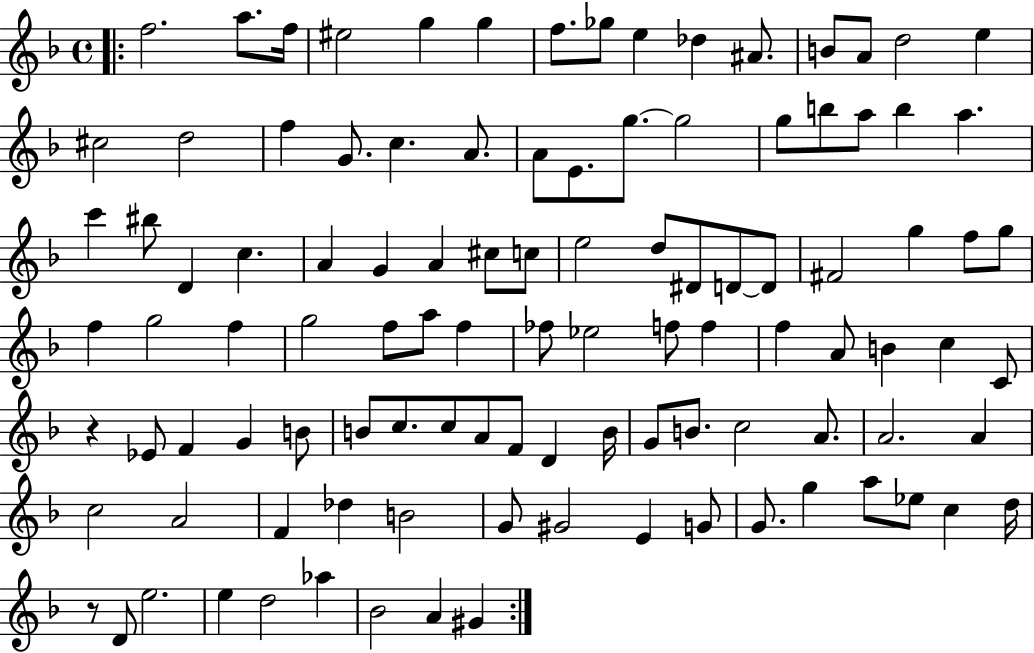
F5/h. A5/e. F5/s E#5/h G5/q G5/q F5/e. Gb5/e E5/q Db5/q A#4/e. B4/e A4/e D5/h E5/q C#5/h D5/h F5/q G4/e. C5/q. A4/e. A4/e E4/e. G5/e. G5/h G5/e B5/e A5/e B5/q A5/q. C6/q B#5/e D4/q C5/q. A4/q G4/q A4/q C#5/e C5/e E5/h D5/e D#4/e D4/e D4/e F#4/h G5/q F5/e G5/e F5/q G5/h F5/q G5/h F5/e A5/e F5/q Fb5/e Eb5/h F5/e F5/q F5/q A4/e B4/q C5/q C4/e R/q Eb4/e F4/q G4/q B4/e B4/e C5/e. C5/e A4/e F4/e D4/q B4/s G4/e B4/e. C5/h A4/e. A4/h. A4/q C5/h A4/h F4/q Db5/q B4/h G4/e G#4/h E4/q G4/e G4/e. G5/q A5/e Eb5/e C5/q D5/s R/e D4/e E5/h. E5/q D5/h Ab5/q Bb4/h A4/q G#4/q